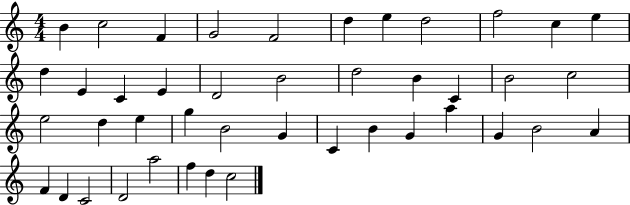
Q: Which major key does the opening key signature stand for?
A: C major